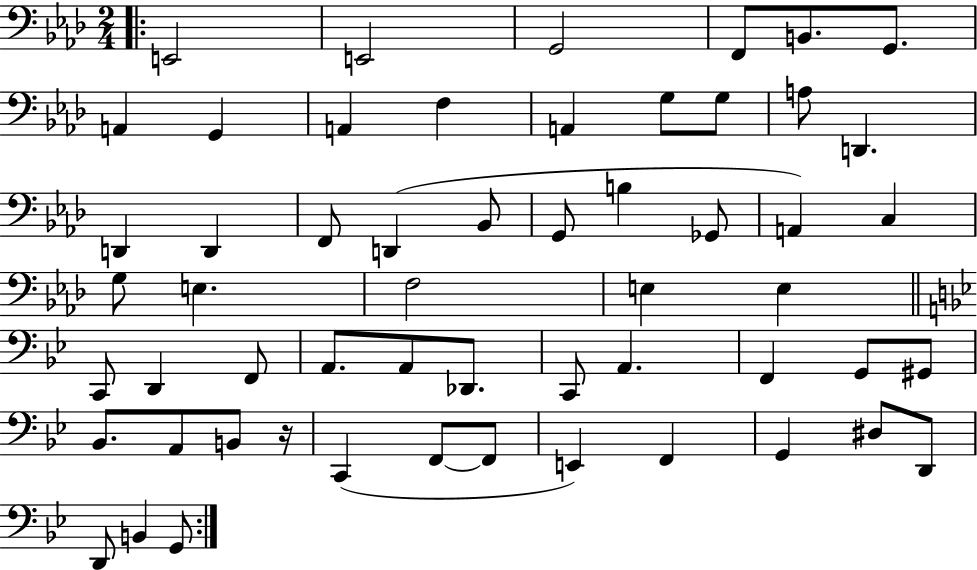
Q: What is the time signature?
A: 2/4